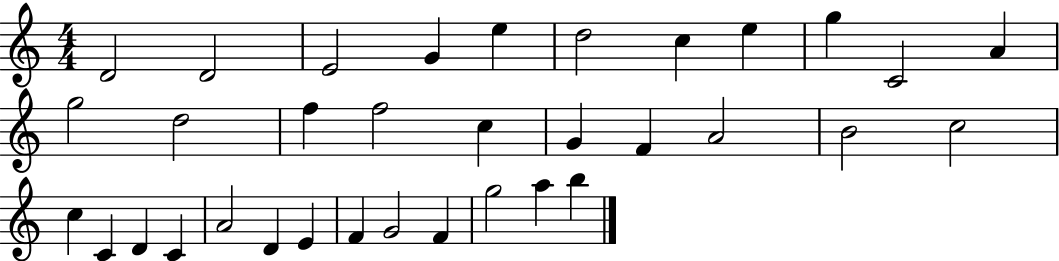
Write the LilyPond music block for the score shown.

{
  \clef treble
  \numericTimeSignature
  \time 4/4
  \key c \major
  d'2 d'2 | e'2 g'4 e''4 | d''2 c''4 e''4 | g''4 c'2 a'4 | \break g''2 d''2 | f''4 f''2 c''4 | g'4 f'4 a'2 | b'2 c''2 | \break c''4 c'4 d'4 c'4 | a'2 d'4 e'4 | f'4 g'2 f'4 | g''2 a''4 b''4 | \break \bar "|."
}